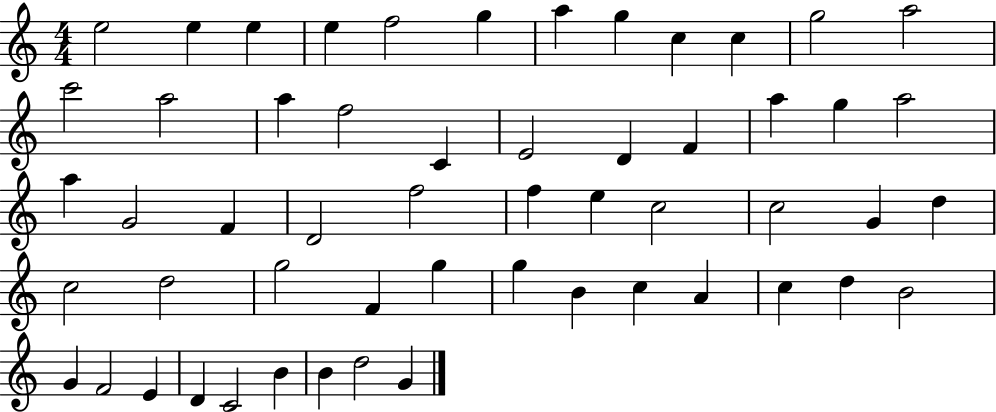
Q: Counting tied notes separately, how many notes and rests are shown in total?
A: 55